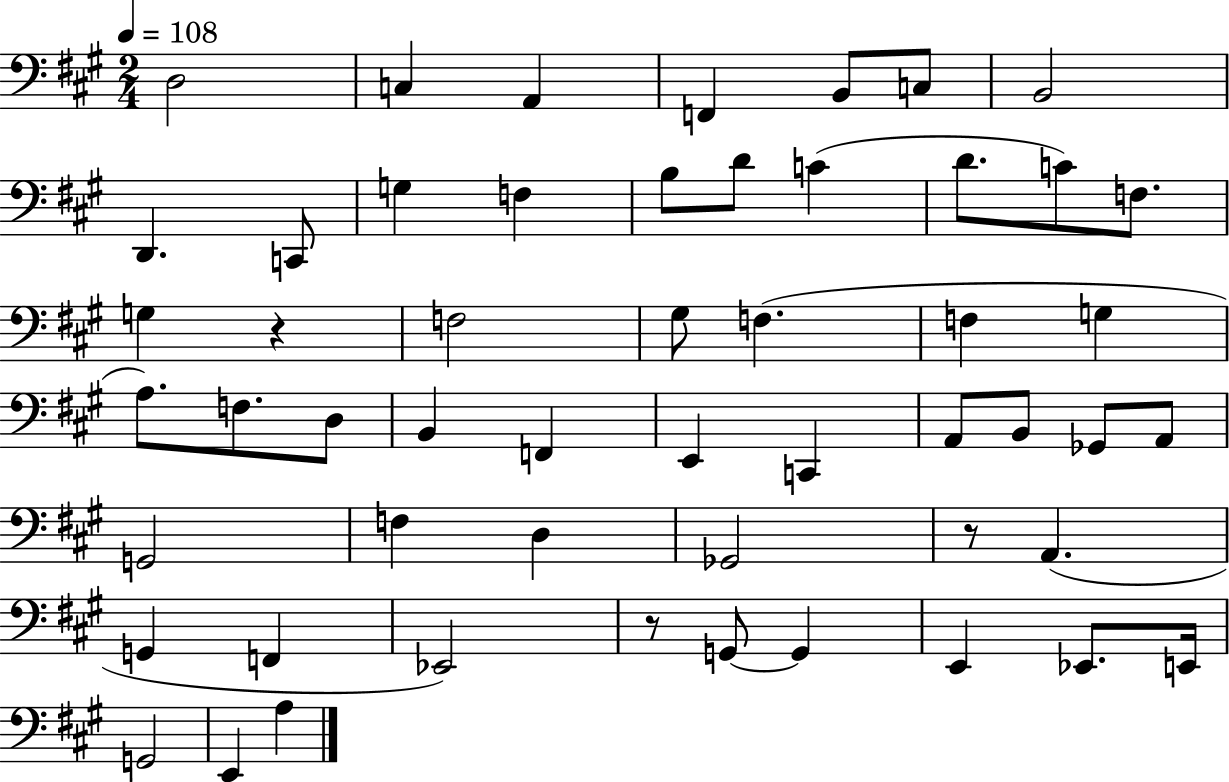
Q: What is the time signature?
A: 2/4